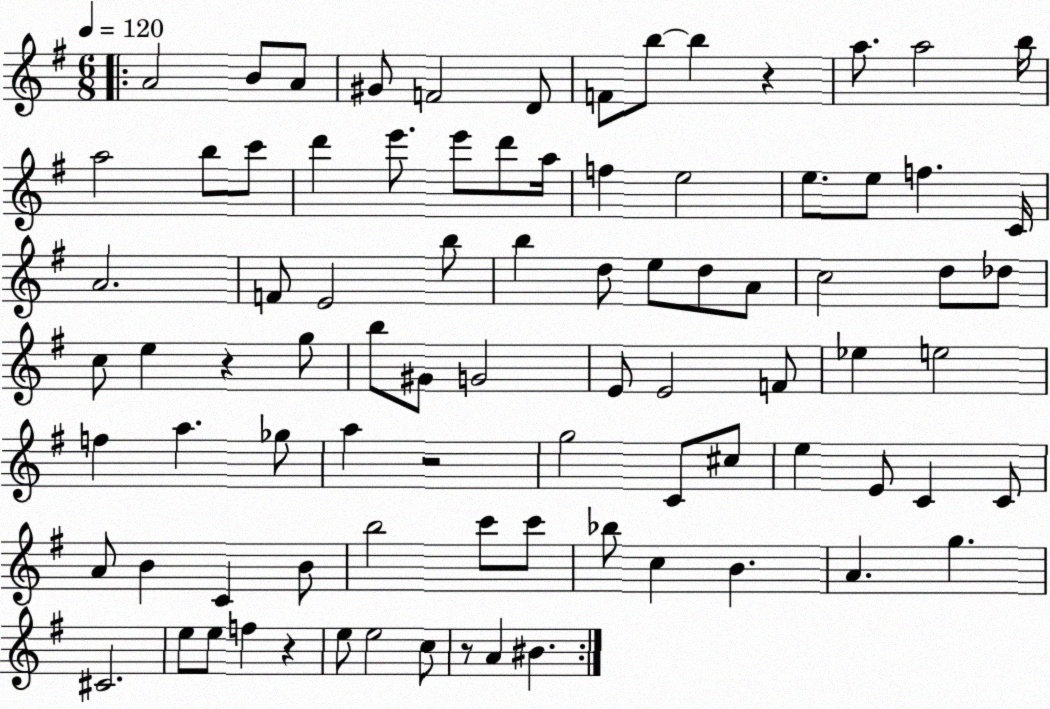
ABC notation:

X:1
T:
M:6/8
L:1/8
Q:1/4=120
K:G
|: A4 B A | ^G =F4 D | =F b- b2 z2 | a3/2 a4 b/2 |
a4 b c' | d'2 e'3/2 e' d' a/2 | =f2 e4 | e3/2 e =f3 C/2 |
A6 | =F E4 b | b2 d e d A | c4 d _d |
c e2 z2 g | b ^G =G4 | E E4 =F | _e2 =e4 |
=f2 a3 _g | a2 z4 | g4 C ^c | e2 E C2 C |
A B2 C2 B | b4 c' c' | _b c2 =B3 | A3 g3 |
^C6 | e e =f2 z2 | e e4 c | z A2 ^B3 :|